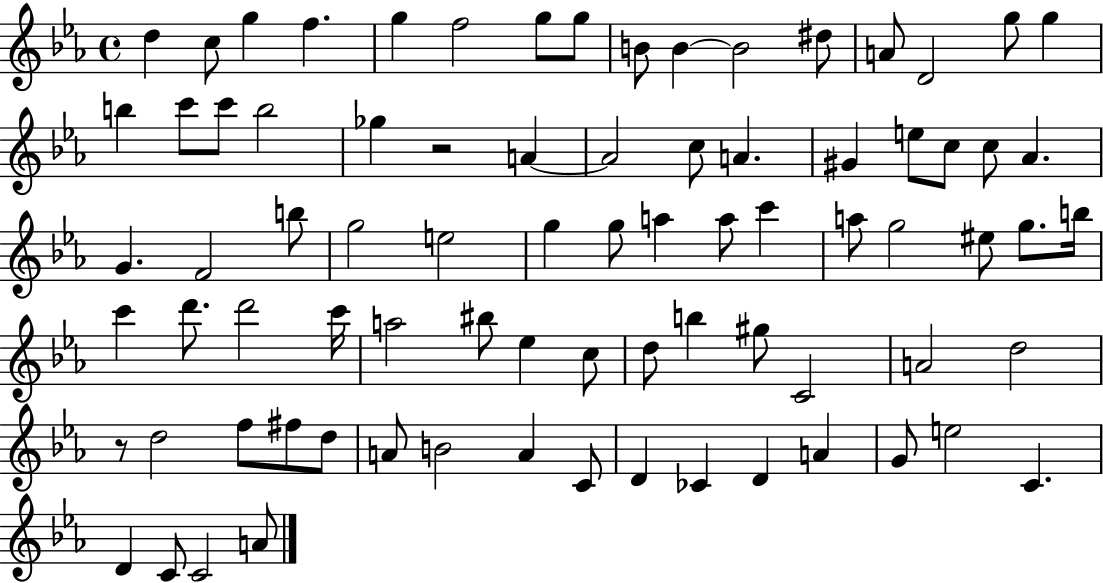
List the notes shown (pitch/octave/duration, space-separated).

D5/q C5/e G5/q F5/q. G5/q F5/h G5/e G5/e B4/e B4/q B4/h D#5/e A4/e D4/h G5/e G5/q B5/q C6/e C6/e B5/h Gb5/q R/h A4/q A4/h C5/e A4/q. G#4/q E5/e C5/e C5/e Ab4/q. G4/q. F4/h B5/e G5/h E5/h G5/q G5/e A5/q A5/e C6/q A5/e G5/h E#5/e G5/e. B5/s C6/q D6/e. D6/h C6/s A5/h B#5/e Eb5/q C5/e D5/e B5/q G#5/e C4/h A4/h D5/h R/e D5/h F5/e F#5/e D5/e A4/e B4/h A4/q C4/e D4/q Cb4/q D4/q A4/q G4/e E5/h C4/q. D4/q C4/e C4/h A4/e